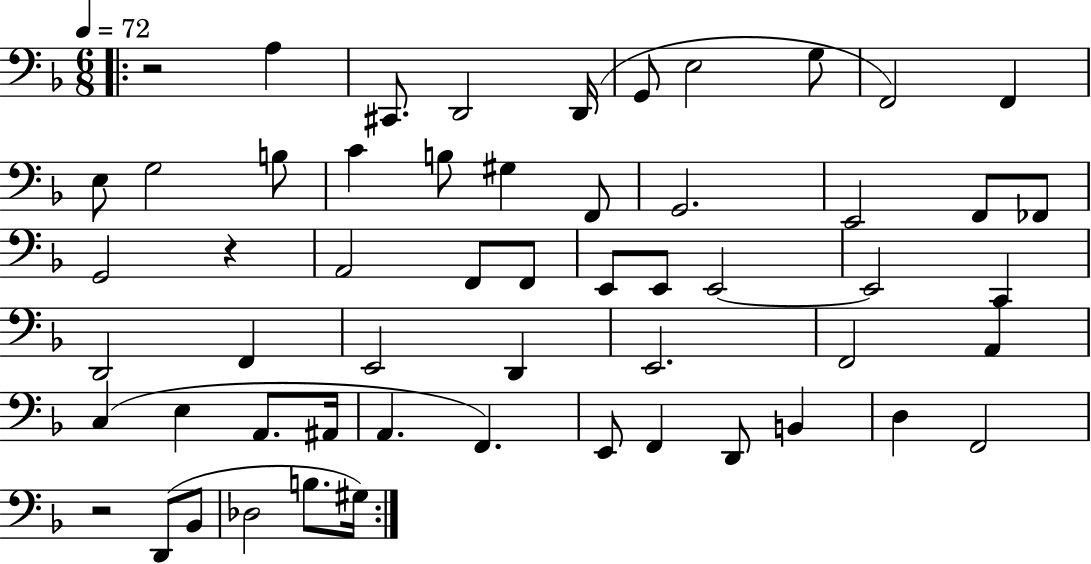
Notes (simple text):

R/h A3/q C#2/e. D2/h D2/s G2/e E3/h G3/e F2/h F2/q E3/e G3/h B3/e C4/q B3/e G#3/q F2/e G2/h. E2/h F2/e Fb2/e G2/h R/q A2/h F2/e F2/e E2/e E2/e E2/h E2/h C2/q D2/h F2/q E2/h D2/q E2/h. F2/h A2/q C3/q E3/q A2/e. A#2/s A2/q. F2/q. E2/e F2/q D2/e B2/q D3/q F2/h R/h D2/e Bb2/e Db3/h B3/e. G#3/s